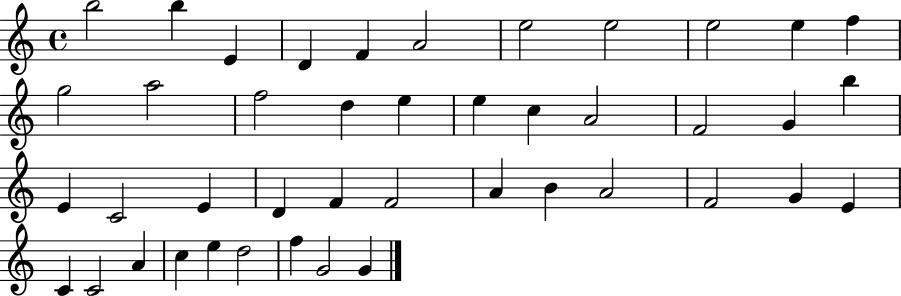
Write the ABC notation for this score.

X:1
T:
M:C
L:1/8
K:C
b4 b2 E2 | D2 F2 A4 | e4 e4 | e4 e2 f2 |
g4 a4 | f4 d2 e2 | e2 c2 A4 | F4 G2 b2 |
E2 C4 E2 | D2 F2 F4 | A2 B2 A4 | F4 G2 E2 |
C2 C4 A2 | c2 e2 d4 | f2 G4 G2 |]